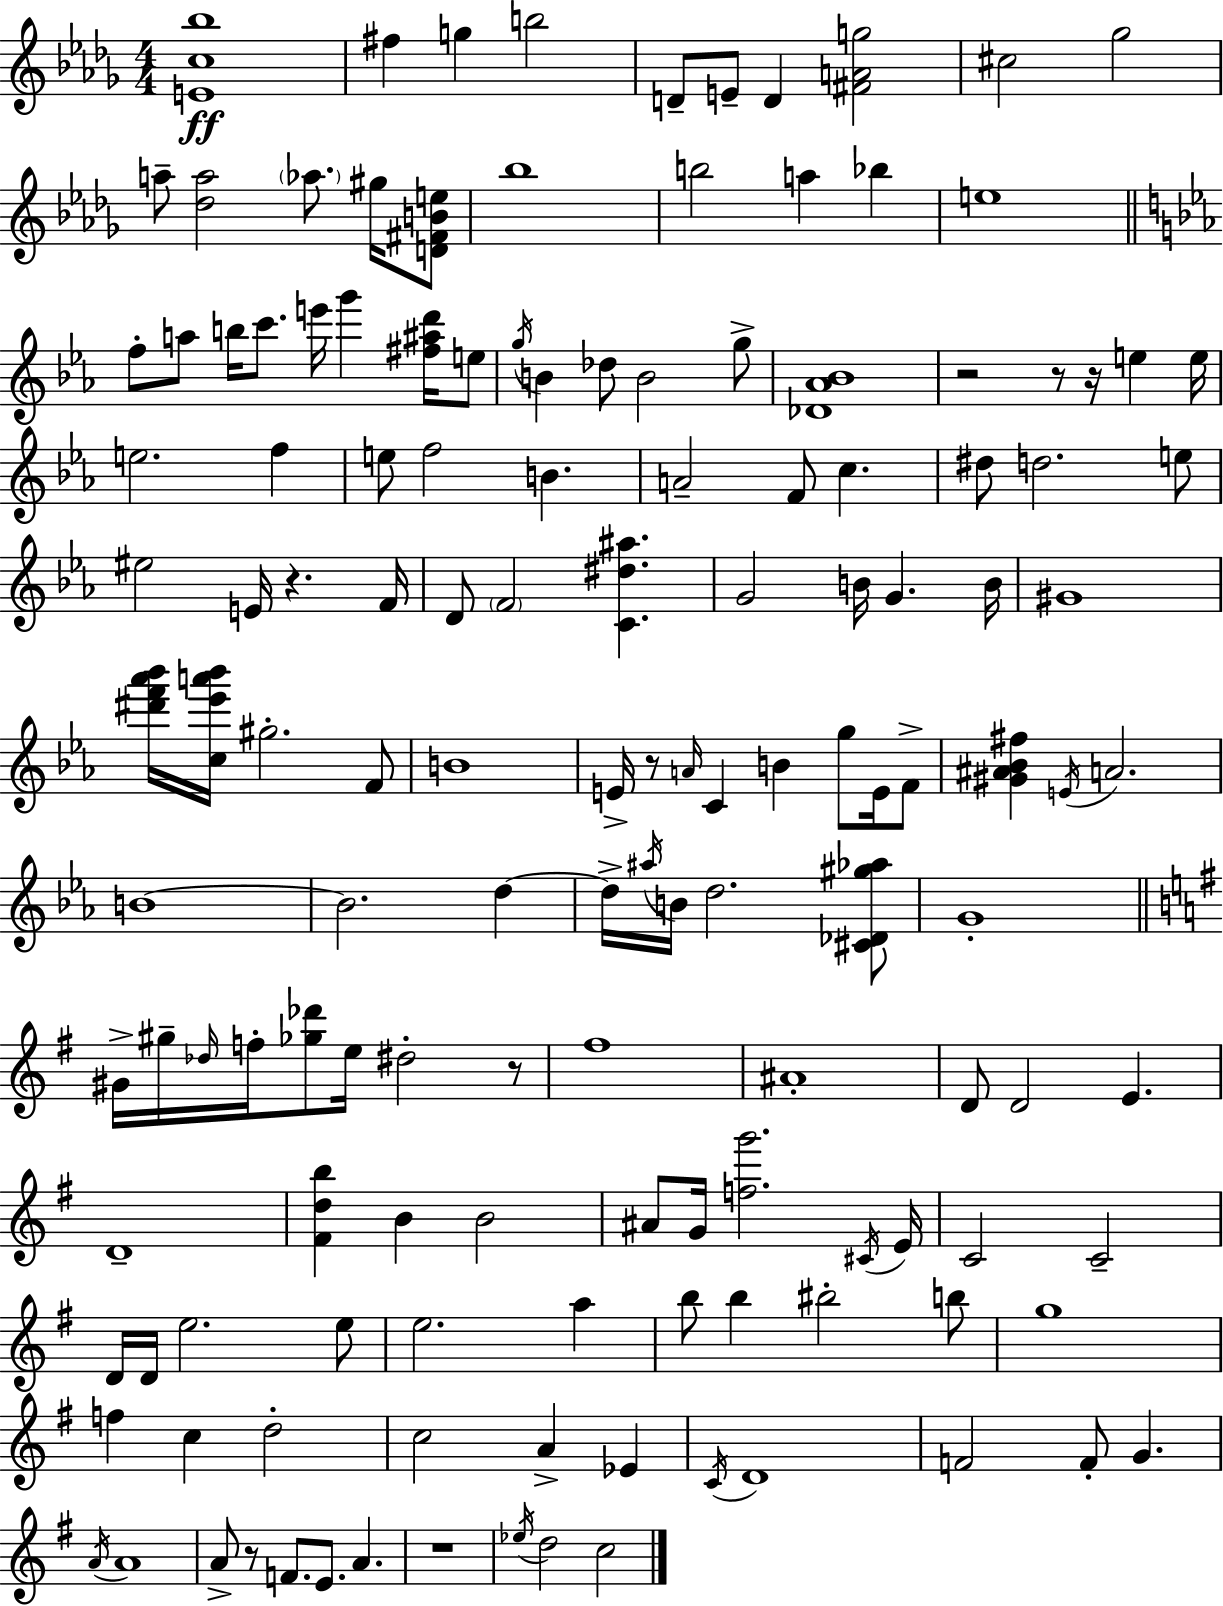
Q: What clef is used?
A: treble